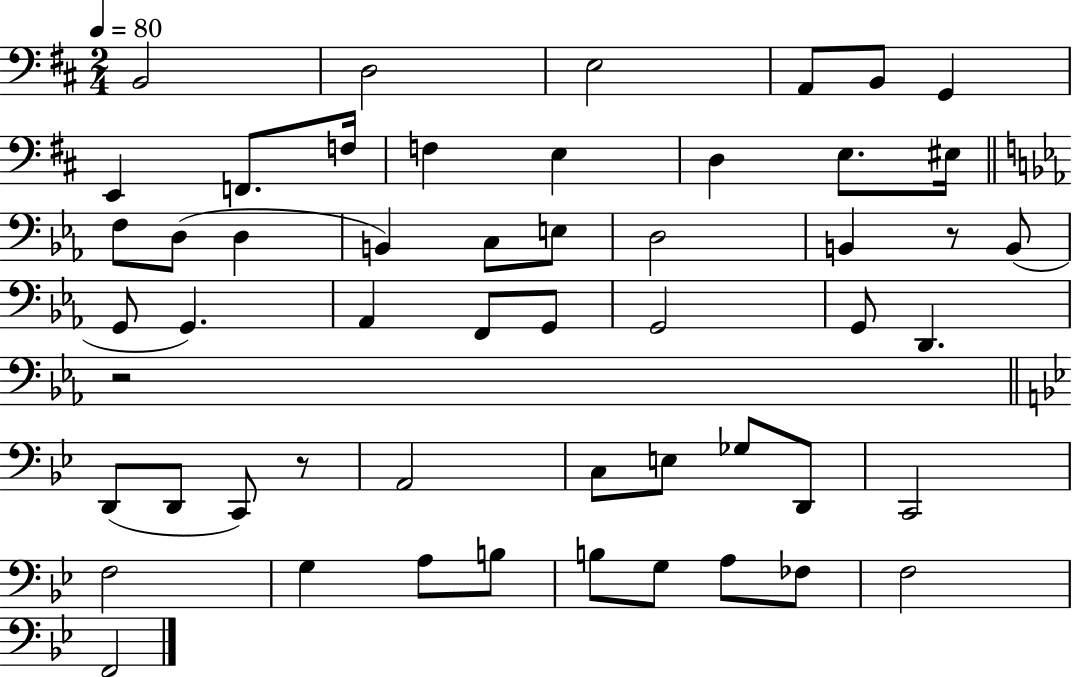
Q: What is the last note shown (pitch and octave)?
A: F2